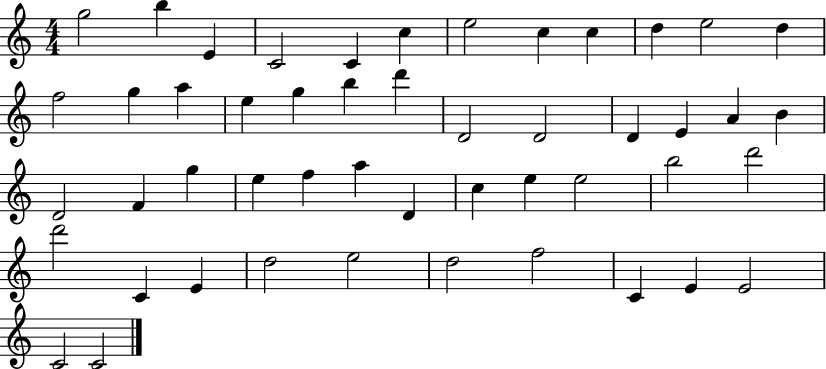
X:1
T:
M:4/4
L:1/8
K:C
g4 b2 E2 | C4 C2 c2 | e4 c2 c2 | d2 e4 d2 |
f4 g2 a2 | e2 g2 b2 d'2 | D4 D4 | D2 E2 A2 B2 |
D4 F2 g2 | e2 f2 a2 D2 | c2 e2 e4 | b4 d'4 |
d'4 C2 E2 | d4 e4 | d4 f4 | C2 E2 E4 |
C4 C4 |]